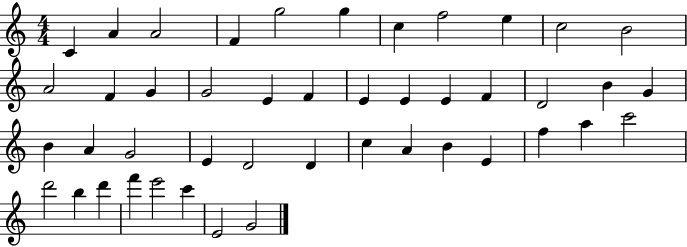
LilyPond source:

{
  \clef treble
  \numericTimeSignature
  \time 4/4
  \key c \major
  c'4 a'4 a'2 | f'4 g''2 g''4 | c''4 f''2 e''4 | c''2 b'2 | \break a'2 f'4 g'4 | g'2 e'4 f'4 | e'4 e'4 e'4 f'4 | d'2 b'4 g'4 | \break b'4 a'4 g'2 | e'4 d'2 d'4 | c''4 a'4 b'4 e'4 | f''4 a''4 c'''2 | \break d'''2 b''4 d'''4 | f'''4 e'''2 c'''4 | e'2 g'2 | \bar "|."
}